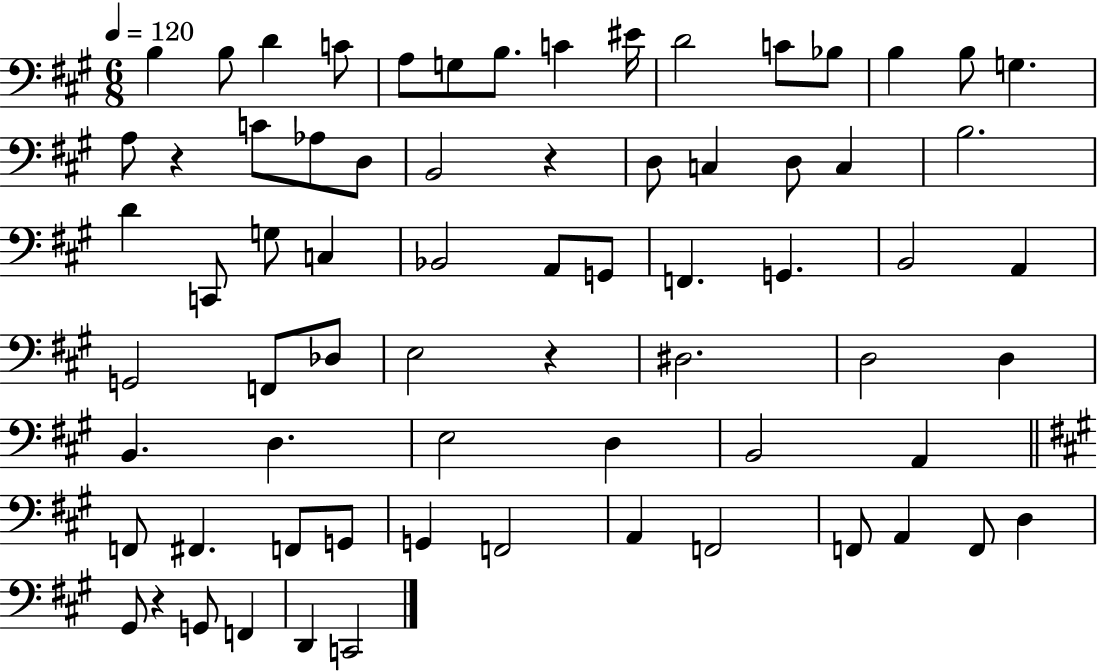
B3/q B3/e D4/q C4/e A3/e G3/e B3/e. C4/q E#4/s D4/h C4/e Bb3/e B3/q B3/e G3/q. A3/e R/q C4/e Ab3/e D3/e B2/h R/q D3/e C3/q D3/e C3/q B3/h. D4/q C2/e G3/e C3/q Bb2/h A2/e G2/e F2/q. G2/q. B2/h A2/q G2/h F2/e Db3/e E3/h R/q D#3/h. D3/h D3/q B2/q. D3/q. E3/h D3/q B2/h A2/q F2/e F#2/q. F2/e G2/e G2/q F2/h A2/q F2/h F2/e A2/q F2/e D3/q G#2/e R/q G2/e F2/q D2/q C2/h